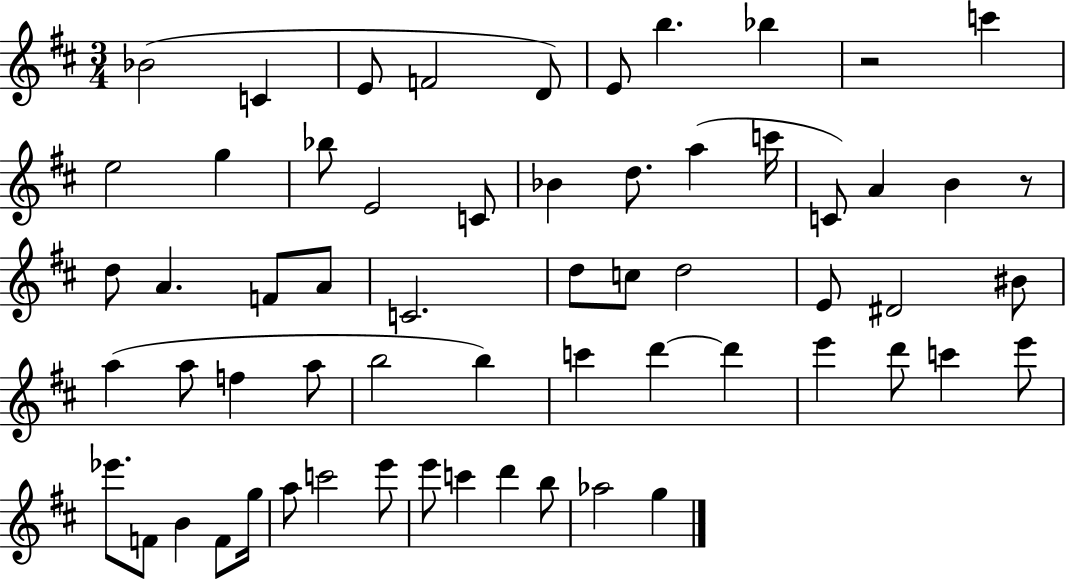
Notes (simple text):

Bb4/h C4/q E4/e F4/h D4/e E4/e B5/q. Bb5/q R/h C6/q E5/h G5/q Bb5/e E4/h C4/e Bb4/q D5/e. A5/q C6/s C4/e A4/q B4/q R/e D5/e A4/q. F4/e A4/e C4/h. D5/e C5/e D5/h E4/e D#4/h B#4/e A5/q A5/e F5/q A5/e B5/h B5/q C6/q D6/q D6/q E6/q D6/e C6/q E6/e Eb6/e. F4/e B4/q F4/e G5/s A5/e C6/h E6/e E6/e C6/q D6/q B5/e Ab5/h G5/q